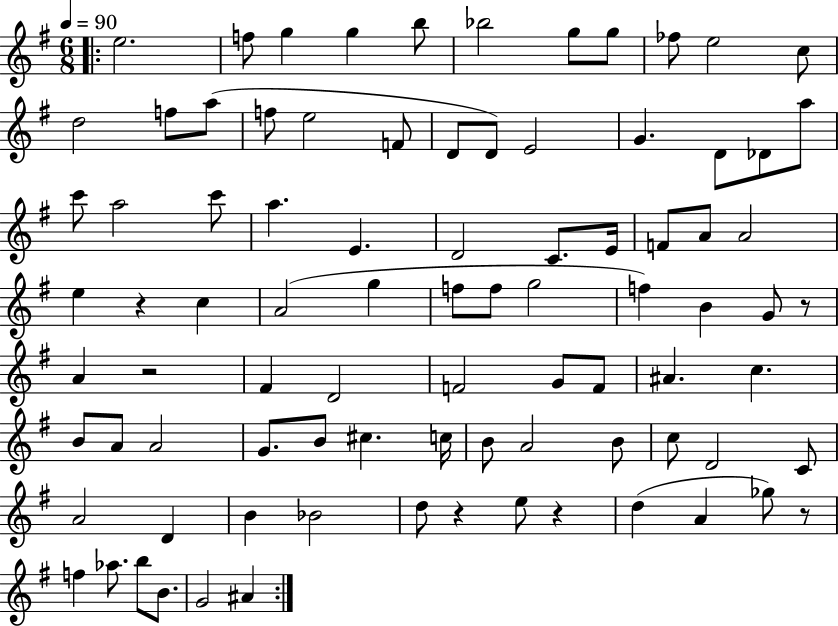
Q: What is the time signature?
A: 6/8